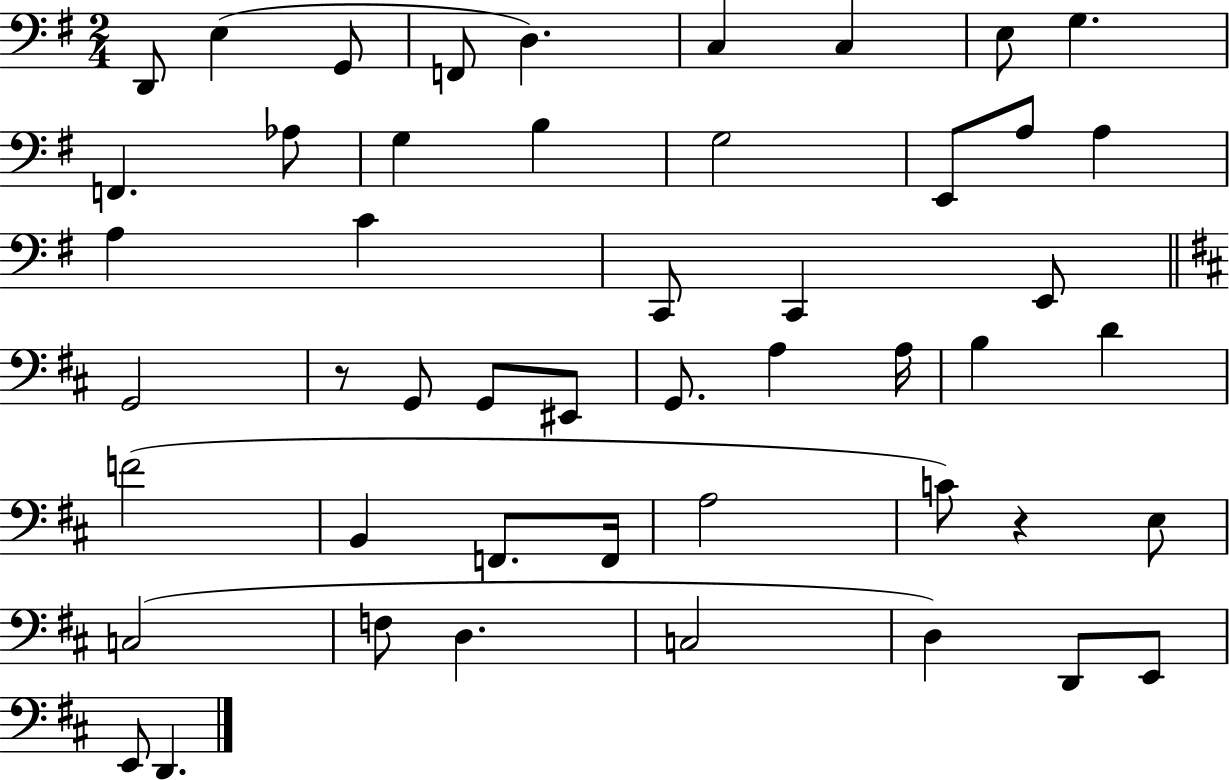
D2/e E3/q G2/e F2/e D3/q. C3/q C3/q E3/e G3/q. F2/q. Ab3/e G3/q B3/q G3/h E2/e A3/e A3/q A3/q C4/q C2/e C2/q E2/e G2/h R/e G2/e G2/e E#2/e G2/e. A3/q A3/s B3/q D4/q F4/h B2/q F2/e. F2/s A3/h C4/e R/q E3/e C3/h F3/e D3/q. C3/h D3/q D2/e E2/e E2/e D2/q.